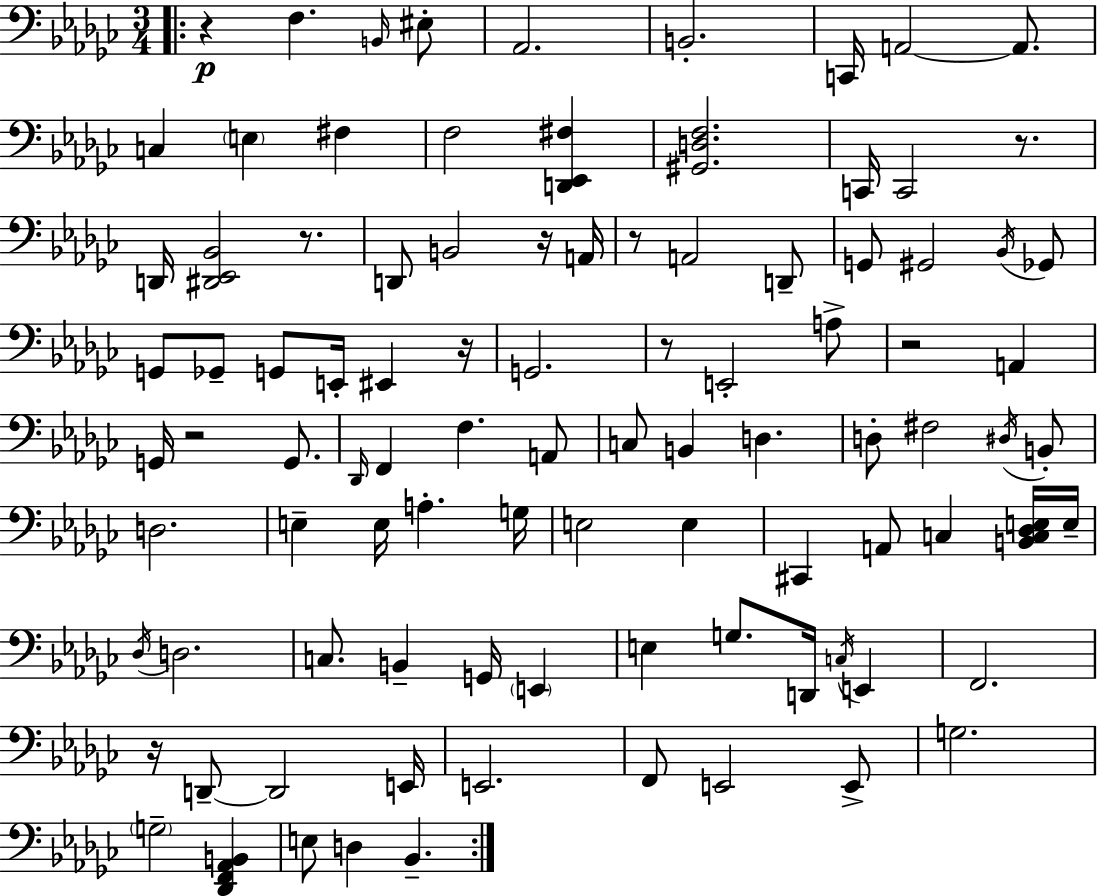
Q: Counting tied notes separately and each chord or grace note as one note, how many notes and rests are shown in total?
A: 96